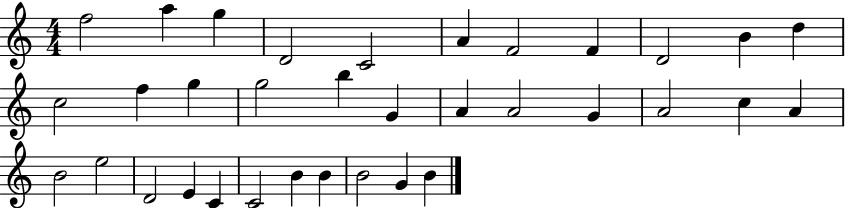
F5/h A5/q G5/q D4/h C4/h A4/q F4/h F4/q D4/h B4/q D5/q C5/h F5/q G5/q G5/h B5/q G4/q A4/q A4/h G4/q A4/h C5/q A4/q B4/h E5/h D4/h E4/q C4/q C4/h B4/q B4/q B4/h G4/q B4/q